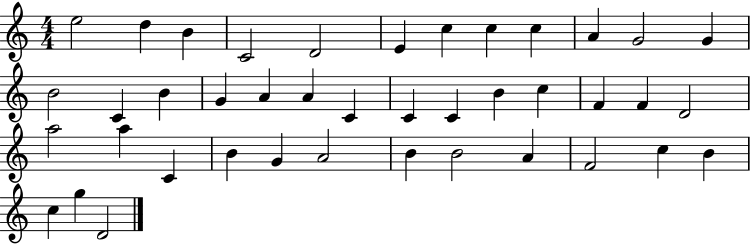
{
  \clef treble
  \numericTimeSignature
  \time 4/4
  \key c \major
  e''2 d''4 b'4 | c'2 d'2 | e'4 c''4 c''4 c''4 | a'4 g'2 g'4 | \break b'2 c'4 b'4 | g'4 a'4 a'4 c'4 | c'4 c'4 b'4 c''4 | f'4 f'4 d'2 | \break a''2 a''4 c'4 | b'4 g'4 a'2 | b'4 b'2 a'4 | f'2 c''4 b'4 | \break c''4 g''4 d'2 | \bar "|."
}